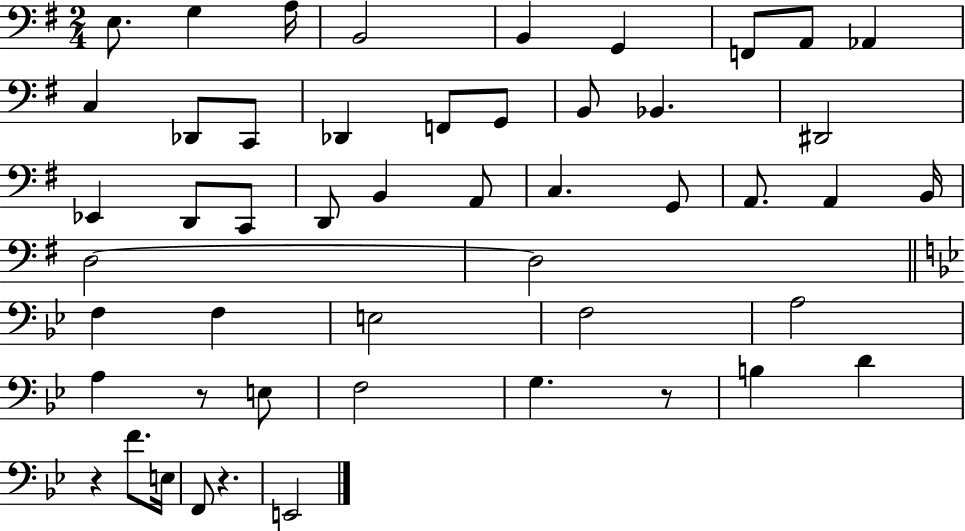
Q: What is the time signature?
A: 2/4